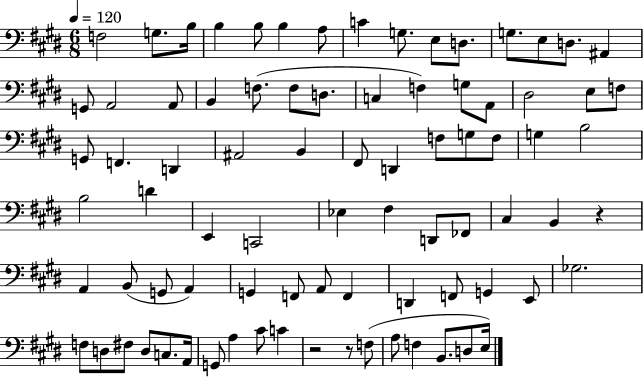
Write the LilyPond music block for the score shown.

{
  \clef bass
  \numericTimeSignature
  \time 6/8
  \key e \major
  \tempo 4 = 120
  f2 g8. b16 | b4 b8 b4 a8 | c'4 g8. e8 d8. | g8. e8 d8. ais,4 | \break g,8 a,2 a,8 | b,4 f8.( f8 d8. | c4 f4) g8 a,8 | dis2 e8 f8 | \break g,8 f,4. d,4 | ais,2 b,4 | fis,8 d,4 f8 g8 f8 | g4 b2 | \break b2 d'4 | e,4 c,2 | ees4 fis4 d,8 fes,8 | cis4 b,4 r4 | \break a,4 b,8( g,8 a,4) | g,4 f,8 a,8 f,4 | d,4 f,8 g,4 e,8 | ges2. | \break f8 d8 fis8 d8 c8. a,16 | g,8 a4 cis'8 c'4 | r2 r8 f8( | a8 f4 b,8. d8 e16) | \break \bar "|."
}